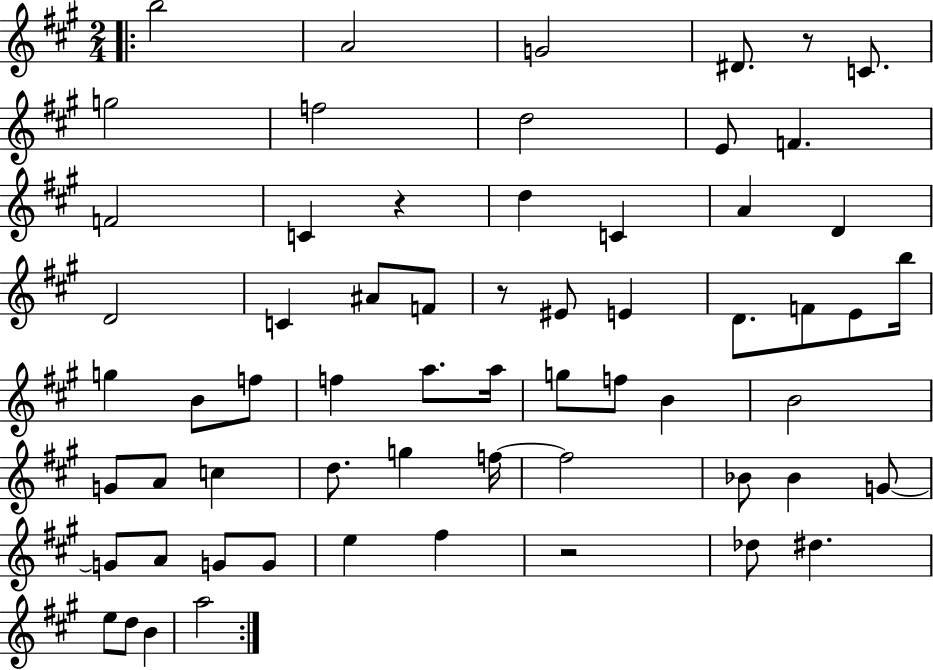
{
  \clef treble
  \numericTimeSignature
  \time 2/4
  \key a \major
  \repeat volta 2 { \bar ".|:" b''2 | a'2 | g'2 | dis'8. r8 c'8. | \break g''2 | f''2 | d''2 | e'8 f'4. | \break f'2 | c'4 r4 | d''4 c'4 | a'4 d'4 | \break d'2 | c'4 ais'8 f'8 | r8 eis'8 e'4 | d'8. f'8 e'8 b''16 | \break g''4 b'8 f''8 | f''4 a''8. a''16 | g''8 f''8 b'4 | b'2 | \break g'8 a'8 c''4 | d''8. g''4 f''16~ | f''2 | bes'8 bes'4 g'8~ | \break g'8 a'8 g'8 g'8 | e''4 fis''4 | r2 | des''8 dis''4. | \break e''8 d''8 b'4 | a''2 | }
}